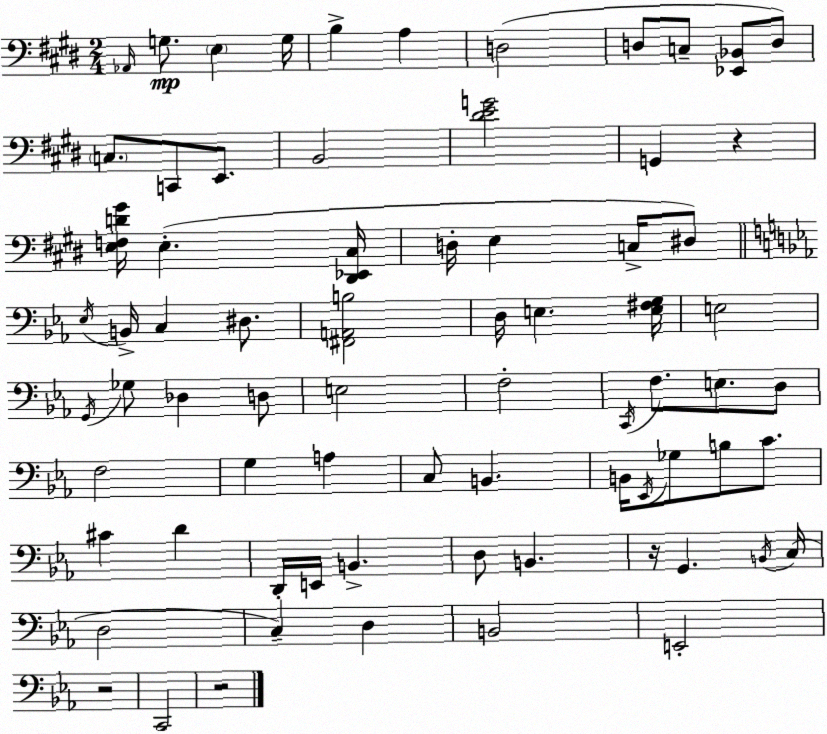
X:1
T:
M:2/4
L:1/8
K:E clef=bass
{_A,,/2} !mp!=G,3/2 E,2 =G,/2 | !accent!B,2 A,2 | (=D,4 | =D, !tenuto!=C, [_E,,_B,,] =D,) |
=C,3/2 =C,, E,,3/2 | B,,4 | [DE=G]4 | =G,,2 z2 |
[E,=F,=DG]/2 (.E,3 [^D,,_E,,C,]/2 | .=D,/2 E,2 !accent!=C,/2 ^D,) ||
K:Eb clef=bass
{/E,/2} !accent!=B,,/2 C,2 ^D,3/2 | [^F,,=A,,=B,]4 | D,/2 =E,3 [=E,^F,G,]/2 | =E,4 |
{/G,,/2} _G, _D,2 =D, | =E,4 | .F,4 | {/C,,/2} F,3/2 =E,3/2 D, |
F,4 | G,2 =A,2 | C, =B,,3 | =B,,/2 {/E,,/2} _G, =B, C3/2 |
^C2 D2 | .D,,/2 =E,,/2 !accent!=B,,3 | D, =B,,3 | z/2 G,,3 {/=B,,/2} (C,/2 |
D,4 | !tenuto!C,2) D,2 | =B,,4 | .=E,,4 |
z4 | C,,4 | z4 |]